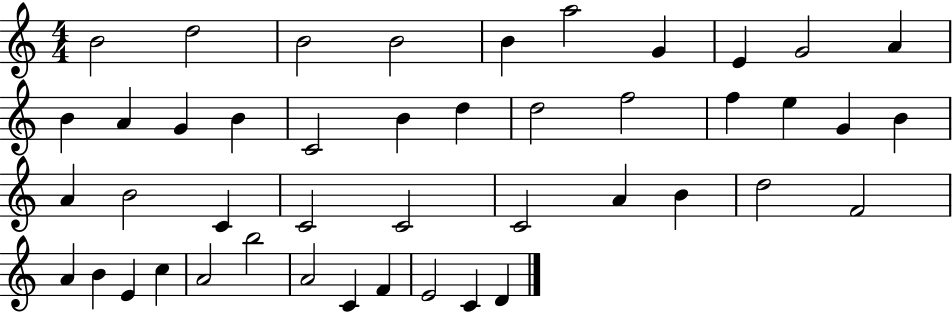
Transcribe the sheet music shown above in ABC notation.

X:1
T:
M:4/4
L:1/8
K:C
B4 d4 | B4 B4 | B2 a4 G2 | E2 G4 A2 |
B2 A2 G2 B2 | C4 B2 d2 | d4 f4 | f2 e2 G2 B2 |
A2 B4 C2 | C4 C4 | C4 A2 B2 | d4 F4 |
A2 B2 E2 c2 | A4 b4 | A4 C2 F2 | E4 C2 D2 |]